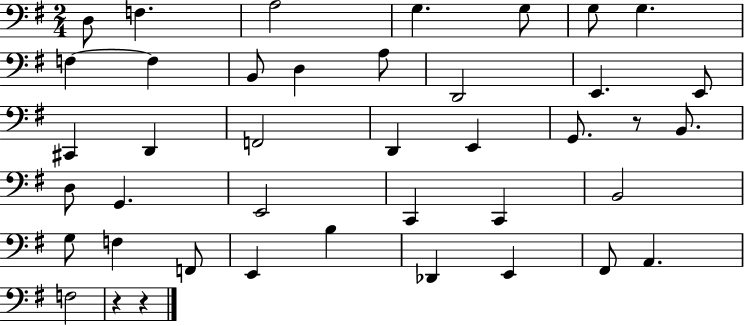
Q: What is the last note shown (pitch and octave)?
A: F3